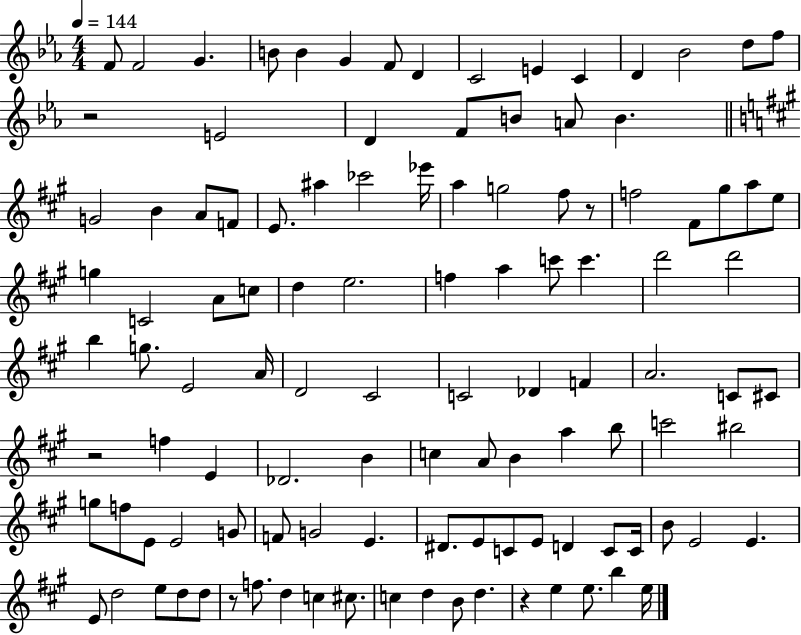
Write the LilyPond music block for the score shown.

{
  \clef treble
  \numericTimeSignature
  \time 4/4
  \key ees \major
  \tempo 4 = 144
  f'8 f'2 g'4. | b'8 b'4 g'4 f'8 d'4 | c'2 e'4 c'4 | d'4 bes'2 d''8 f''8 | \break r2 e'2 | d'4 f'8 b'8 a'8 b'4. | \bar "||" \break \key a \major g'2 b'4 a'8 f'8 | e'8. ais''4 ces'''2 ees'''16 | a''4 g''2 fis''8 r8 | f''2 fis'8 gis''8 a''8 e''8 | \break g''4 c'2 a'8 c''8 | d''4 e''2. | f''4 a''4 c'''8 c'''4. | d'''2 d'''2 | \break b''4 g''8. e'2 a'16 | d'2 cis'2 | c'2 des'4 f'4 | a'2. c'8 cis'8 | \break r2 f''4 e'4 | des'2. b'4 | c''4 a'8 b'4 a''4 b''8 | c'''2 bis''2 | \break g''8 f''8 e'8 e'2 g'8 | f'8 g'2 e'4. | dis'8. e'8 c'8 e'8 d'4 c'8 c'16 | b'8 e'2 e'4. | \break e'8 d''2 e''8 d''8 d''8 | r8 f''8. d''4 c''4 cis''8. | c''4 d''4 b'8 d''4. | r4 e''4 e''8. b''4 e''16 | \break \bar "|."
}